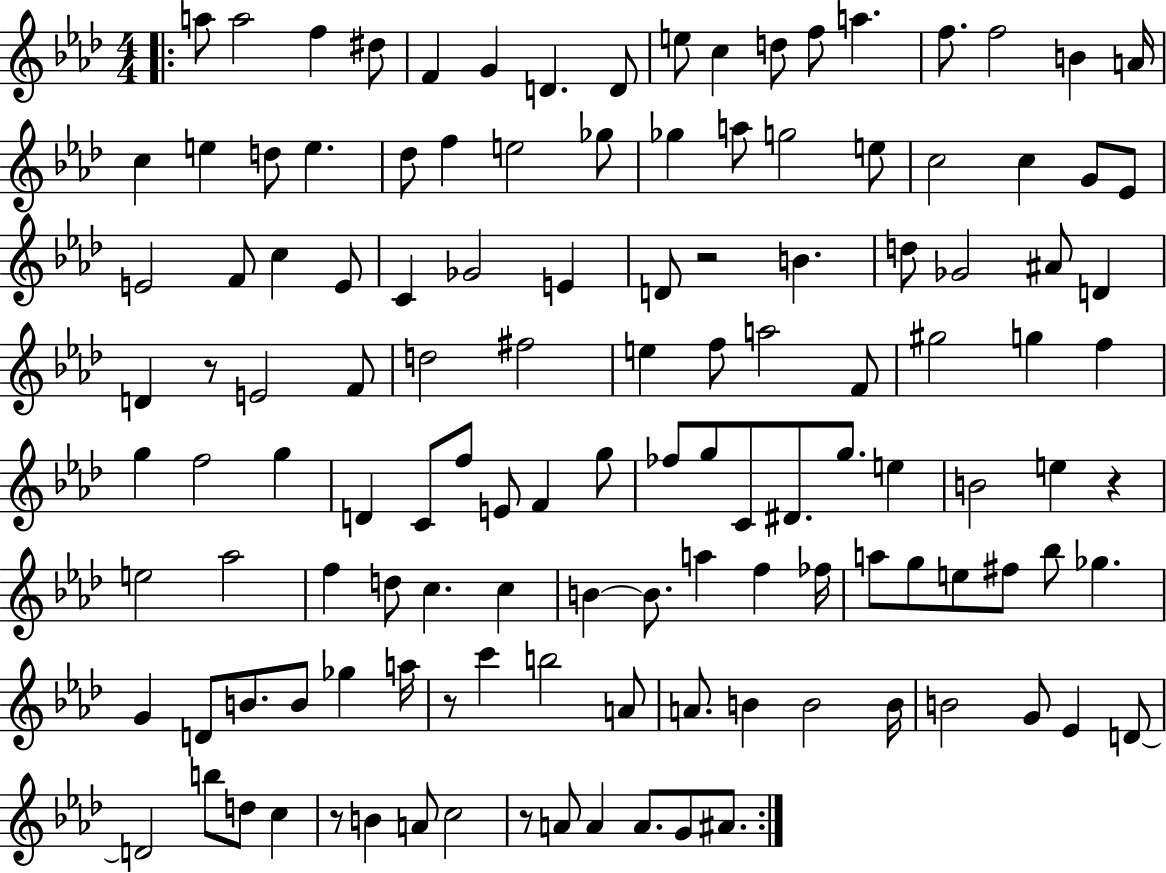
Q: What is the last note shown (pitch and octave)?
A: A#4